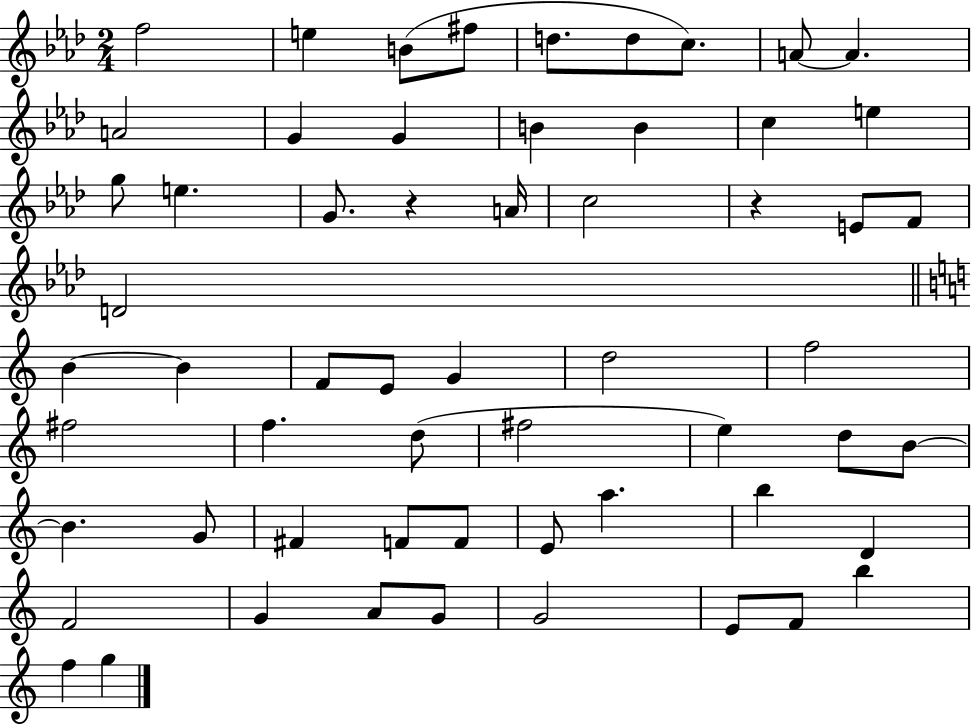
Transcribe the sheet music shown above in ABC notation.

X:1
T:
M:2/4
L:1/8
K:Ab
f4 | =e2 (=B ^f | =d3/2 =d c3/2) | =A- =A3 |
=A4 | G2 G2 | =B2 =B2 | c2 =e2 |
g =e3 | G3/2 z2 =A/2 | c4 | z2 =E F |
=D4 ||
K:C
B2- B2 | F E G2 | d4 | f4 |
^f4 | f3 (d | ^f4 | e2) d B- |
B3 G | ^F2 =F =F | E a3 | b2 D2 |
F4 | G2 A G | G4 | E F b2 |
f2 g2 |]